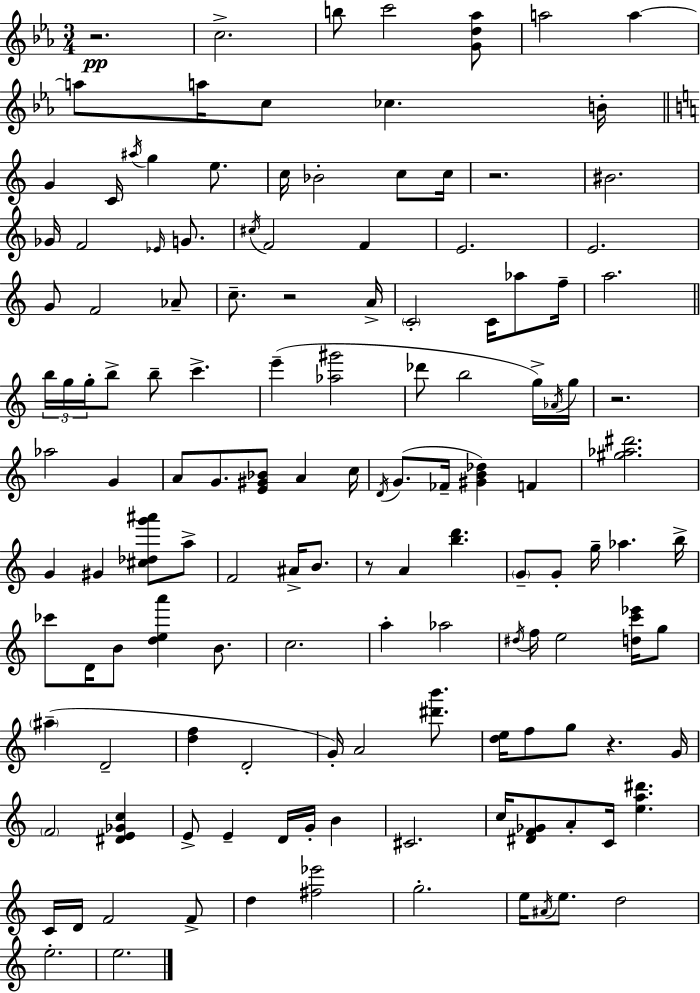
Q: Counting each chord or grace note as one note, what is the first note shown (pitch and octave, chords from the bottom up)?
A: C5